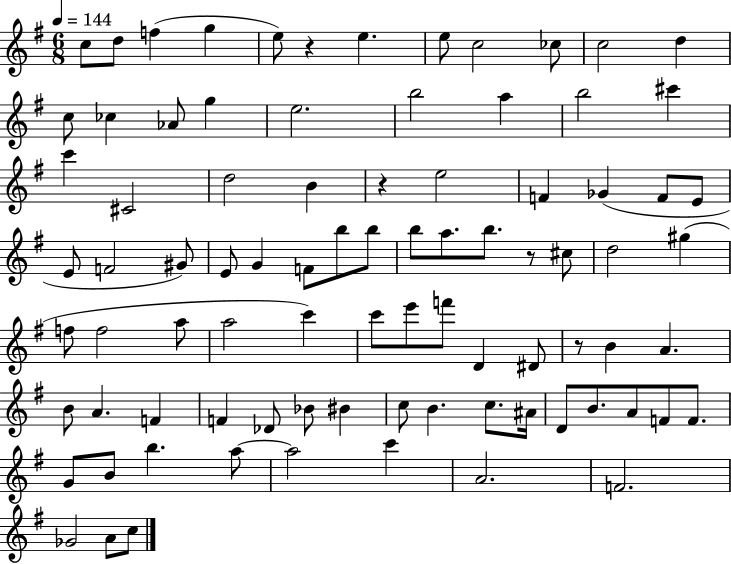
X:1
T:
M:6/8
L:1/8
Q:1/4=144
K:G
c d (=f2 g2 | e) z2 e3 | e c4 _c | c4 d2 |
c _c2 _A g2 | e6 | b4 a2 | b4 ^c'2 |
c'2 ^C4 | d4 B2 | z2 e4 | =F2 (_G2 =F E |
E =F4 ^G) | E G2 =F b b | b a3/2 b3/2 z ^c | d4 (^g2 |
=f =f4 a | a4 c'2) | c' e' =f' D2 ^D | z B2 A3 |
B A3 =F2 | =F2 _D _B ^B2 | c B3 c3/2 ^A/2 | D B3/2 A =F =F3/2 |
G B b3 a- | a4 c'2 | A6 | =F6 |
_G4 A c |]